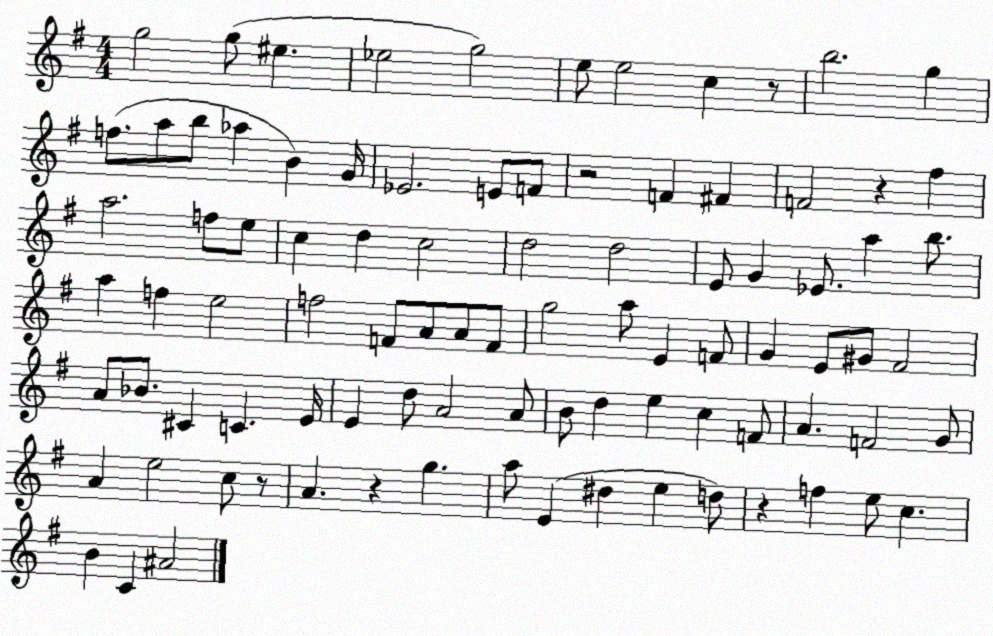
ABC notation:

X:1
T:
M:4/4
L:1/8
K:G
g4 (g ^e3 | _e4 g4) | e e4 c2 z | b6 g2 |
(=f3/2 a b _a2 B2) G/2 | _E6 =E =F | z4 =F2 ^F2 | =F4 z2 ^f2 |
a6 =f e | c2 d2 c4 | d4 d4 | E G2 _E3/2 a2 b3/2 |
a2 =f2 e4 | =f4 =F A A =F | g4 a E2 =F | G2 E ^G F4 |
A _B3/2 ^C2 =C3 E/2 | E2 d A4 A | B d2 e2 c2 =F | A3 =F4 G |
A2 e4 c z | A3 z2 g3 | a (E2 ^d2 e2 =d) | z2 =f2 e c3 |
B2 C2 ^A4 |]